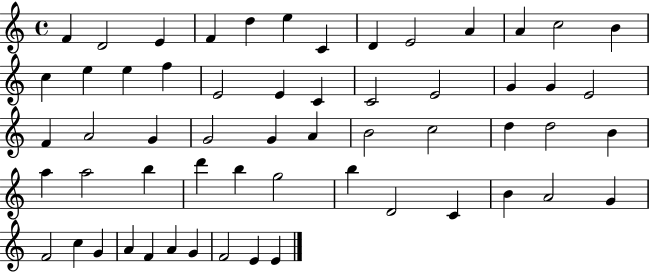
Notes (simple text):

F4/q D4/h E4/q F4/q D5/q E5/q C4/q D4/q E4/h A4/q A4/q C5/h B4/q C5/q E5/q E5/q F5/q E4/h E4/q C4/q C4/h E4/h G4/q G4/q E4/h F4/q A4/h G4/q G4/h G4/q A4/q B4/h C5/h D5/q D5/h B4/q A5/q A5/h B5/q D6/q B5/q G5/h B5/q D4/h C4/q B4/q A4/h G4/q F4/h C5/q G4/q A4/q F4/q A4/q G4/q F4/h E4/q E4/q